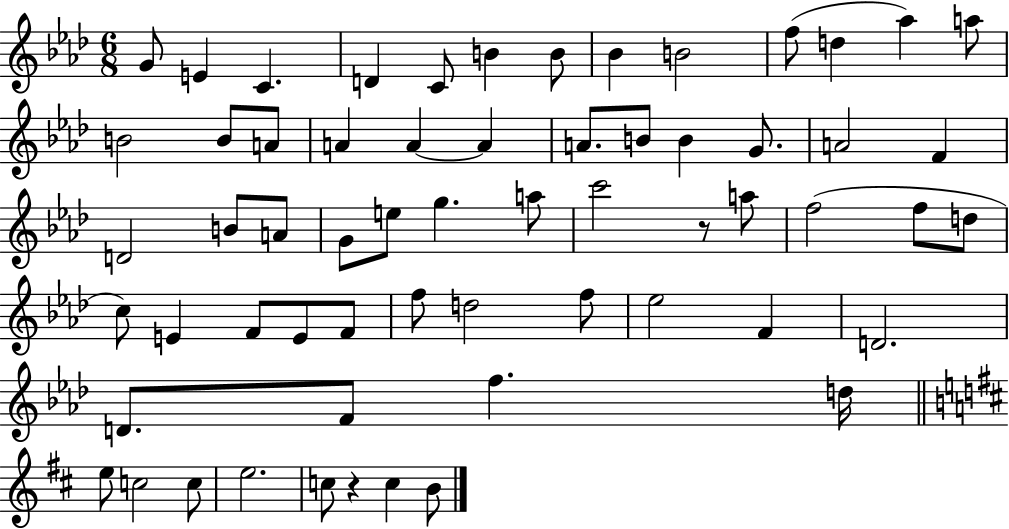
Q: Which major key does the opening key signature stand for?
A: Ab major